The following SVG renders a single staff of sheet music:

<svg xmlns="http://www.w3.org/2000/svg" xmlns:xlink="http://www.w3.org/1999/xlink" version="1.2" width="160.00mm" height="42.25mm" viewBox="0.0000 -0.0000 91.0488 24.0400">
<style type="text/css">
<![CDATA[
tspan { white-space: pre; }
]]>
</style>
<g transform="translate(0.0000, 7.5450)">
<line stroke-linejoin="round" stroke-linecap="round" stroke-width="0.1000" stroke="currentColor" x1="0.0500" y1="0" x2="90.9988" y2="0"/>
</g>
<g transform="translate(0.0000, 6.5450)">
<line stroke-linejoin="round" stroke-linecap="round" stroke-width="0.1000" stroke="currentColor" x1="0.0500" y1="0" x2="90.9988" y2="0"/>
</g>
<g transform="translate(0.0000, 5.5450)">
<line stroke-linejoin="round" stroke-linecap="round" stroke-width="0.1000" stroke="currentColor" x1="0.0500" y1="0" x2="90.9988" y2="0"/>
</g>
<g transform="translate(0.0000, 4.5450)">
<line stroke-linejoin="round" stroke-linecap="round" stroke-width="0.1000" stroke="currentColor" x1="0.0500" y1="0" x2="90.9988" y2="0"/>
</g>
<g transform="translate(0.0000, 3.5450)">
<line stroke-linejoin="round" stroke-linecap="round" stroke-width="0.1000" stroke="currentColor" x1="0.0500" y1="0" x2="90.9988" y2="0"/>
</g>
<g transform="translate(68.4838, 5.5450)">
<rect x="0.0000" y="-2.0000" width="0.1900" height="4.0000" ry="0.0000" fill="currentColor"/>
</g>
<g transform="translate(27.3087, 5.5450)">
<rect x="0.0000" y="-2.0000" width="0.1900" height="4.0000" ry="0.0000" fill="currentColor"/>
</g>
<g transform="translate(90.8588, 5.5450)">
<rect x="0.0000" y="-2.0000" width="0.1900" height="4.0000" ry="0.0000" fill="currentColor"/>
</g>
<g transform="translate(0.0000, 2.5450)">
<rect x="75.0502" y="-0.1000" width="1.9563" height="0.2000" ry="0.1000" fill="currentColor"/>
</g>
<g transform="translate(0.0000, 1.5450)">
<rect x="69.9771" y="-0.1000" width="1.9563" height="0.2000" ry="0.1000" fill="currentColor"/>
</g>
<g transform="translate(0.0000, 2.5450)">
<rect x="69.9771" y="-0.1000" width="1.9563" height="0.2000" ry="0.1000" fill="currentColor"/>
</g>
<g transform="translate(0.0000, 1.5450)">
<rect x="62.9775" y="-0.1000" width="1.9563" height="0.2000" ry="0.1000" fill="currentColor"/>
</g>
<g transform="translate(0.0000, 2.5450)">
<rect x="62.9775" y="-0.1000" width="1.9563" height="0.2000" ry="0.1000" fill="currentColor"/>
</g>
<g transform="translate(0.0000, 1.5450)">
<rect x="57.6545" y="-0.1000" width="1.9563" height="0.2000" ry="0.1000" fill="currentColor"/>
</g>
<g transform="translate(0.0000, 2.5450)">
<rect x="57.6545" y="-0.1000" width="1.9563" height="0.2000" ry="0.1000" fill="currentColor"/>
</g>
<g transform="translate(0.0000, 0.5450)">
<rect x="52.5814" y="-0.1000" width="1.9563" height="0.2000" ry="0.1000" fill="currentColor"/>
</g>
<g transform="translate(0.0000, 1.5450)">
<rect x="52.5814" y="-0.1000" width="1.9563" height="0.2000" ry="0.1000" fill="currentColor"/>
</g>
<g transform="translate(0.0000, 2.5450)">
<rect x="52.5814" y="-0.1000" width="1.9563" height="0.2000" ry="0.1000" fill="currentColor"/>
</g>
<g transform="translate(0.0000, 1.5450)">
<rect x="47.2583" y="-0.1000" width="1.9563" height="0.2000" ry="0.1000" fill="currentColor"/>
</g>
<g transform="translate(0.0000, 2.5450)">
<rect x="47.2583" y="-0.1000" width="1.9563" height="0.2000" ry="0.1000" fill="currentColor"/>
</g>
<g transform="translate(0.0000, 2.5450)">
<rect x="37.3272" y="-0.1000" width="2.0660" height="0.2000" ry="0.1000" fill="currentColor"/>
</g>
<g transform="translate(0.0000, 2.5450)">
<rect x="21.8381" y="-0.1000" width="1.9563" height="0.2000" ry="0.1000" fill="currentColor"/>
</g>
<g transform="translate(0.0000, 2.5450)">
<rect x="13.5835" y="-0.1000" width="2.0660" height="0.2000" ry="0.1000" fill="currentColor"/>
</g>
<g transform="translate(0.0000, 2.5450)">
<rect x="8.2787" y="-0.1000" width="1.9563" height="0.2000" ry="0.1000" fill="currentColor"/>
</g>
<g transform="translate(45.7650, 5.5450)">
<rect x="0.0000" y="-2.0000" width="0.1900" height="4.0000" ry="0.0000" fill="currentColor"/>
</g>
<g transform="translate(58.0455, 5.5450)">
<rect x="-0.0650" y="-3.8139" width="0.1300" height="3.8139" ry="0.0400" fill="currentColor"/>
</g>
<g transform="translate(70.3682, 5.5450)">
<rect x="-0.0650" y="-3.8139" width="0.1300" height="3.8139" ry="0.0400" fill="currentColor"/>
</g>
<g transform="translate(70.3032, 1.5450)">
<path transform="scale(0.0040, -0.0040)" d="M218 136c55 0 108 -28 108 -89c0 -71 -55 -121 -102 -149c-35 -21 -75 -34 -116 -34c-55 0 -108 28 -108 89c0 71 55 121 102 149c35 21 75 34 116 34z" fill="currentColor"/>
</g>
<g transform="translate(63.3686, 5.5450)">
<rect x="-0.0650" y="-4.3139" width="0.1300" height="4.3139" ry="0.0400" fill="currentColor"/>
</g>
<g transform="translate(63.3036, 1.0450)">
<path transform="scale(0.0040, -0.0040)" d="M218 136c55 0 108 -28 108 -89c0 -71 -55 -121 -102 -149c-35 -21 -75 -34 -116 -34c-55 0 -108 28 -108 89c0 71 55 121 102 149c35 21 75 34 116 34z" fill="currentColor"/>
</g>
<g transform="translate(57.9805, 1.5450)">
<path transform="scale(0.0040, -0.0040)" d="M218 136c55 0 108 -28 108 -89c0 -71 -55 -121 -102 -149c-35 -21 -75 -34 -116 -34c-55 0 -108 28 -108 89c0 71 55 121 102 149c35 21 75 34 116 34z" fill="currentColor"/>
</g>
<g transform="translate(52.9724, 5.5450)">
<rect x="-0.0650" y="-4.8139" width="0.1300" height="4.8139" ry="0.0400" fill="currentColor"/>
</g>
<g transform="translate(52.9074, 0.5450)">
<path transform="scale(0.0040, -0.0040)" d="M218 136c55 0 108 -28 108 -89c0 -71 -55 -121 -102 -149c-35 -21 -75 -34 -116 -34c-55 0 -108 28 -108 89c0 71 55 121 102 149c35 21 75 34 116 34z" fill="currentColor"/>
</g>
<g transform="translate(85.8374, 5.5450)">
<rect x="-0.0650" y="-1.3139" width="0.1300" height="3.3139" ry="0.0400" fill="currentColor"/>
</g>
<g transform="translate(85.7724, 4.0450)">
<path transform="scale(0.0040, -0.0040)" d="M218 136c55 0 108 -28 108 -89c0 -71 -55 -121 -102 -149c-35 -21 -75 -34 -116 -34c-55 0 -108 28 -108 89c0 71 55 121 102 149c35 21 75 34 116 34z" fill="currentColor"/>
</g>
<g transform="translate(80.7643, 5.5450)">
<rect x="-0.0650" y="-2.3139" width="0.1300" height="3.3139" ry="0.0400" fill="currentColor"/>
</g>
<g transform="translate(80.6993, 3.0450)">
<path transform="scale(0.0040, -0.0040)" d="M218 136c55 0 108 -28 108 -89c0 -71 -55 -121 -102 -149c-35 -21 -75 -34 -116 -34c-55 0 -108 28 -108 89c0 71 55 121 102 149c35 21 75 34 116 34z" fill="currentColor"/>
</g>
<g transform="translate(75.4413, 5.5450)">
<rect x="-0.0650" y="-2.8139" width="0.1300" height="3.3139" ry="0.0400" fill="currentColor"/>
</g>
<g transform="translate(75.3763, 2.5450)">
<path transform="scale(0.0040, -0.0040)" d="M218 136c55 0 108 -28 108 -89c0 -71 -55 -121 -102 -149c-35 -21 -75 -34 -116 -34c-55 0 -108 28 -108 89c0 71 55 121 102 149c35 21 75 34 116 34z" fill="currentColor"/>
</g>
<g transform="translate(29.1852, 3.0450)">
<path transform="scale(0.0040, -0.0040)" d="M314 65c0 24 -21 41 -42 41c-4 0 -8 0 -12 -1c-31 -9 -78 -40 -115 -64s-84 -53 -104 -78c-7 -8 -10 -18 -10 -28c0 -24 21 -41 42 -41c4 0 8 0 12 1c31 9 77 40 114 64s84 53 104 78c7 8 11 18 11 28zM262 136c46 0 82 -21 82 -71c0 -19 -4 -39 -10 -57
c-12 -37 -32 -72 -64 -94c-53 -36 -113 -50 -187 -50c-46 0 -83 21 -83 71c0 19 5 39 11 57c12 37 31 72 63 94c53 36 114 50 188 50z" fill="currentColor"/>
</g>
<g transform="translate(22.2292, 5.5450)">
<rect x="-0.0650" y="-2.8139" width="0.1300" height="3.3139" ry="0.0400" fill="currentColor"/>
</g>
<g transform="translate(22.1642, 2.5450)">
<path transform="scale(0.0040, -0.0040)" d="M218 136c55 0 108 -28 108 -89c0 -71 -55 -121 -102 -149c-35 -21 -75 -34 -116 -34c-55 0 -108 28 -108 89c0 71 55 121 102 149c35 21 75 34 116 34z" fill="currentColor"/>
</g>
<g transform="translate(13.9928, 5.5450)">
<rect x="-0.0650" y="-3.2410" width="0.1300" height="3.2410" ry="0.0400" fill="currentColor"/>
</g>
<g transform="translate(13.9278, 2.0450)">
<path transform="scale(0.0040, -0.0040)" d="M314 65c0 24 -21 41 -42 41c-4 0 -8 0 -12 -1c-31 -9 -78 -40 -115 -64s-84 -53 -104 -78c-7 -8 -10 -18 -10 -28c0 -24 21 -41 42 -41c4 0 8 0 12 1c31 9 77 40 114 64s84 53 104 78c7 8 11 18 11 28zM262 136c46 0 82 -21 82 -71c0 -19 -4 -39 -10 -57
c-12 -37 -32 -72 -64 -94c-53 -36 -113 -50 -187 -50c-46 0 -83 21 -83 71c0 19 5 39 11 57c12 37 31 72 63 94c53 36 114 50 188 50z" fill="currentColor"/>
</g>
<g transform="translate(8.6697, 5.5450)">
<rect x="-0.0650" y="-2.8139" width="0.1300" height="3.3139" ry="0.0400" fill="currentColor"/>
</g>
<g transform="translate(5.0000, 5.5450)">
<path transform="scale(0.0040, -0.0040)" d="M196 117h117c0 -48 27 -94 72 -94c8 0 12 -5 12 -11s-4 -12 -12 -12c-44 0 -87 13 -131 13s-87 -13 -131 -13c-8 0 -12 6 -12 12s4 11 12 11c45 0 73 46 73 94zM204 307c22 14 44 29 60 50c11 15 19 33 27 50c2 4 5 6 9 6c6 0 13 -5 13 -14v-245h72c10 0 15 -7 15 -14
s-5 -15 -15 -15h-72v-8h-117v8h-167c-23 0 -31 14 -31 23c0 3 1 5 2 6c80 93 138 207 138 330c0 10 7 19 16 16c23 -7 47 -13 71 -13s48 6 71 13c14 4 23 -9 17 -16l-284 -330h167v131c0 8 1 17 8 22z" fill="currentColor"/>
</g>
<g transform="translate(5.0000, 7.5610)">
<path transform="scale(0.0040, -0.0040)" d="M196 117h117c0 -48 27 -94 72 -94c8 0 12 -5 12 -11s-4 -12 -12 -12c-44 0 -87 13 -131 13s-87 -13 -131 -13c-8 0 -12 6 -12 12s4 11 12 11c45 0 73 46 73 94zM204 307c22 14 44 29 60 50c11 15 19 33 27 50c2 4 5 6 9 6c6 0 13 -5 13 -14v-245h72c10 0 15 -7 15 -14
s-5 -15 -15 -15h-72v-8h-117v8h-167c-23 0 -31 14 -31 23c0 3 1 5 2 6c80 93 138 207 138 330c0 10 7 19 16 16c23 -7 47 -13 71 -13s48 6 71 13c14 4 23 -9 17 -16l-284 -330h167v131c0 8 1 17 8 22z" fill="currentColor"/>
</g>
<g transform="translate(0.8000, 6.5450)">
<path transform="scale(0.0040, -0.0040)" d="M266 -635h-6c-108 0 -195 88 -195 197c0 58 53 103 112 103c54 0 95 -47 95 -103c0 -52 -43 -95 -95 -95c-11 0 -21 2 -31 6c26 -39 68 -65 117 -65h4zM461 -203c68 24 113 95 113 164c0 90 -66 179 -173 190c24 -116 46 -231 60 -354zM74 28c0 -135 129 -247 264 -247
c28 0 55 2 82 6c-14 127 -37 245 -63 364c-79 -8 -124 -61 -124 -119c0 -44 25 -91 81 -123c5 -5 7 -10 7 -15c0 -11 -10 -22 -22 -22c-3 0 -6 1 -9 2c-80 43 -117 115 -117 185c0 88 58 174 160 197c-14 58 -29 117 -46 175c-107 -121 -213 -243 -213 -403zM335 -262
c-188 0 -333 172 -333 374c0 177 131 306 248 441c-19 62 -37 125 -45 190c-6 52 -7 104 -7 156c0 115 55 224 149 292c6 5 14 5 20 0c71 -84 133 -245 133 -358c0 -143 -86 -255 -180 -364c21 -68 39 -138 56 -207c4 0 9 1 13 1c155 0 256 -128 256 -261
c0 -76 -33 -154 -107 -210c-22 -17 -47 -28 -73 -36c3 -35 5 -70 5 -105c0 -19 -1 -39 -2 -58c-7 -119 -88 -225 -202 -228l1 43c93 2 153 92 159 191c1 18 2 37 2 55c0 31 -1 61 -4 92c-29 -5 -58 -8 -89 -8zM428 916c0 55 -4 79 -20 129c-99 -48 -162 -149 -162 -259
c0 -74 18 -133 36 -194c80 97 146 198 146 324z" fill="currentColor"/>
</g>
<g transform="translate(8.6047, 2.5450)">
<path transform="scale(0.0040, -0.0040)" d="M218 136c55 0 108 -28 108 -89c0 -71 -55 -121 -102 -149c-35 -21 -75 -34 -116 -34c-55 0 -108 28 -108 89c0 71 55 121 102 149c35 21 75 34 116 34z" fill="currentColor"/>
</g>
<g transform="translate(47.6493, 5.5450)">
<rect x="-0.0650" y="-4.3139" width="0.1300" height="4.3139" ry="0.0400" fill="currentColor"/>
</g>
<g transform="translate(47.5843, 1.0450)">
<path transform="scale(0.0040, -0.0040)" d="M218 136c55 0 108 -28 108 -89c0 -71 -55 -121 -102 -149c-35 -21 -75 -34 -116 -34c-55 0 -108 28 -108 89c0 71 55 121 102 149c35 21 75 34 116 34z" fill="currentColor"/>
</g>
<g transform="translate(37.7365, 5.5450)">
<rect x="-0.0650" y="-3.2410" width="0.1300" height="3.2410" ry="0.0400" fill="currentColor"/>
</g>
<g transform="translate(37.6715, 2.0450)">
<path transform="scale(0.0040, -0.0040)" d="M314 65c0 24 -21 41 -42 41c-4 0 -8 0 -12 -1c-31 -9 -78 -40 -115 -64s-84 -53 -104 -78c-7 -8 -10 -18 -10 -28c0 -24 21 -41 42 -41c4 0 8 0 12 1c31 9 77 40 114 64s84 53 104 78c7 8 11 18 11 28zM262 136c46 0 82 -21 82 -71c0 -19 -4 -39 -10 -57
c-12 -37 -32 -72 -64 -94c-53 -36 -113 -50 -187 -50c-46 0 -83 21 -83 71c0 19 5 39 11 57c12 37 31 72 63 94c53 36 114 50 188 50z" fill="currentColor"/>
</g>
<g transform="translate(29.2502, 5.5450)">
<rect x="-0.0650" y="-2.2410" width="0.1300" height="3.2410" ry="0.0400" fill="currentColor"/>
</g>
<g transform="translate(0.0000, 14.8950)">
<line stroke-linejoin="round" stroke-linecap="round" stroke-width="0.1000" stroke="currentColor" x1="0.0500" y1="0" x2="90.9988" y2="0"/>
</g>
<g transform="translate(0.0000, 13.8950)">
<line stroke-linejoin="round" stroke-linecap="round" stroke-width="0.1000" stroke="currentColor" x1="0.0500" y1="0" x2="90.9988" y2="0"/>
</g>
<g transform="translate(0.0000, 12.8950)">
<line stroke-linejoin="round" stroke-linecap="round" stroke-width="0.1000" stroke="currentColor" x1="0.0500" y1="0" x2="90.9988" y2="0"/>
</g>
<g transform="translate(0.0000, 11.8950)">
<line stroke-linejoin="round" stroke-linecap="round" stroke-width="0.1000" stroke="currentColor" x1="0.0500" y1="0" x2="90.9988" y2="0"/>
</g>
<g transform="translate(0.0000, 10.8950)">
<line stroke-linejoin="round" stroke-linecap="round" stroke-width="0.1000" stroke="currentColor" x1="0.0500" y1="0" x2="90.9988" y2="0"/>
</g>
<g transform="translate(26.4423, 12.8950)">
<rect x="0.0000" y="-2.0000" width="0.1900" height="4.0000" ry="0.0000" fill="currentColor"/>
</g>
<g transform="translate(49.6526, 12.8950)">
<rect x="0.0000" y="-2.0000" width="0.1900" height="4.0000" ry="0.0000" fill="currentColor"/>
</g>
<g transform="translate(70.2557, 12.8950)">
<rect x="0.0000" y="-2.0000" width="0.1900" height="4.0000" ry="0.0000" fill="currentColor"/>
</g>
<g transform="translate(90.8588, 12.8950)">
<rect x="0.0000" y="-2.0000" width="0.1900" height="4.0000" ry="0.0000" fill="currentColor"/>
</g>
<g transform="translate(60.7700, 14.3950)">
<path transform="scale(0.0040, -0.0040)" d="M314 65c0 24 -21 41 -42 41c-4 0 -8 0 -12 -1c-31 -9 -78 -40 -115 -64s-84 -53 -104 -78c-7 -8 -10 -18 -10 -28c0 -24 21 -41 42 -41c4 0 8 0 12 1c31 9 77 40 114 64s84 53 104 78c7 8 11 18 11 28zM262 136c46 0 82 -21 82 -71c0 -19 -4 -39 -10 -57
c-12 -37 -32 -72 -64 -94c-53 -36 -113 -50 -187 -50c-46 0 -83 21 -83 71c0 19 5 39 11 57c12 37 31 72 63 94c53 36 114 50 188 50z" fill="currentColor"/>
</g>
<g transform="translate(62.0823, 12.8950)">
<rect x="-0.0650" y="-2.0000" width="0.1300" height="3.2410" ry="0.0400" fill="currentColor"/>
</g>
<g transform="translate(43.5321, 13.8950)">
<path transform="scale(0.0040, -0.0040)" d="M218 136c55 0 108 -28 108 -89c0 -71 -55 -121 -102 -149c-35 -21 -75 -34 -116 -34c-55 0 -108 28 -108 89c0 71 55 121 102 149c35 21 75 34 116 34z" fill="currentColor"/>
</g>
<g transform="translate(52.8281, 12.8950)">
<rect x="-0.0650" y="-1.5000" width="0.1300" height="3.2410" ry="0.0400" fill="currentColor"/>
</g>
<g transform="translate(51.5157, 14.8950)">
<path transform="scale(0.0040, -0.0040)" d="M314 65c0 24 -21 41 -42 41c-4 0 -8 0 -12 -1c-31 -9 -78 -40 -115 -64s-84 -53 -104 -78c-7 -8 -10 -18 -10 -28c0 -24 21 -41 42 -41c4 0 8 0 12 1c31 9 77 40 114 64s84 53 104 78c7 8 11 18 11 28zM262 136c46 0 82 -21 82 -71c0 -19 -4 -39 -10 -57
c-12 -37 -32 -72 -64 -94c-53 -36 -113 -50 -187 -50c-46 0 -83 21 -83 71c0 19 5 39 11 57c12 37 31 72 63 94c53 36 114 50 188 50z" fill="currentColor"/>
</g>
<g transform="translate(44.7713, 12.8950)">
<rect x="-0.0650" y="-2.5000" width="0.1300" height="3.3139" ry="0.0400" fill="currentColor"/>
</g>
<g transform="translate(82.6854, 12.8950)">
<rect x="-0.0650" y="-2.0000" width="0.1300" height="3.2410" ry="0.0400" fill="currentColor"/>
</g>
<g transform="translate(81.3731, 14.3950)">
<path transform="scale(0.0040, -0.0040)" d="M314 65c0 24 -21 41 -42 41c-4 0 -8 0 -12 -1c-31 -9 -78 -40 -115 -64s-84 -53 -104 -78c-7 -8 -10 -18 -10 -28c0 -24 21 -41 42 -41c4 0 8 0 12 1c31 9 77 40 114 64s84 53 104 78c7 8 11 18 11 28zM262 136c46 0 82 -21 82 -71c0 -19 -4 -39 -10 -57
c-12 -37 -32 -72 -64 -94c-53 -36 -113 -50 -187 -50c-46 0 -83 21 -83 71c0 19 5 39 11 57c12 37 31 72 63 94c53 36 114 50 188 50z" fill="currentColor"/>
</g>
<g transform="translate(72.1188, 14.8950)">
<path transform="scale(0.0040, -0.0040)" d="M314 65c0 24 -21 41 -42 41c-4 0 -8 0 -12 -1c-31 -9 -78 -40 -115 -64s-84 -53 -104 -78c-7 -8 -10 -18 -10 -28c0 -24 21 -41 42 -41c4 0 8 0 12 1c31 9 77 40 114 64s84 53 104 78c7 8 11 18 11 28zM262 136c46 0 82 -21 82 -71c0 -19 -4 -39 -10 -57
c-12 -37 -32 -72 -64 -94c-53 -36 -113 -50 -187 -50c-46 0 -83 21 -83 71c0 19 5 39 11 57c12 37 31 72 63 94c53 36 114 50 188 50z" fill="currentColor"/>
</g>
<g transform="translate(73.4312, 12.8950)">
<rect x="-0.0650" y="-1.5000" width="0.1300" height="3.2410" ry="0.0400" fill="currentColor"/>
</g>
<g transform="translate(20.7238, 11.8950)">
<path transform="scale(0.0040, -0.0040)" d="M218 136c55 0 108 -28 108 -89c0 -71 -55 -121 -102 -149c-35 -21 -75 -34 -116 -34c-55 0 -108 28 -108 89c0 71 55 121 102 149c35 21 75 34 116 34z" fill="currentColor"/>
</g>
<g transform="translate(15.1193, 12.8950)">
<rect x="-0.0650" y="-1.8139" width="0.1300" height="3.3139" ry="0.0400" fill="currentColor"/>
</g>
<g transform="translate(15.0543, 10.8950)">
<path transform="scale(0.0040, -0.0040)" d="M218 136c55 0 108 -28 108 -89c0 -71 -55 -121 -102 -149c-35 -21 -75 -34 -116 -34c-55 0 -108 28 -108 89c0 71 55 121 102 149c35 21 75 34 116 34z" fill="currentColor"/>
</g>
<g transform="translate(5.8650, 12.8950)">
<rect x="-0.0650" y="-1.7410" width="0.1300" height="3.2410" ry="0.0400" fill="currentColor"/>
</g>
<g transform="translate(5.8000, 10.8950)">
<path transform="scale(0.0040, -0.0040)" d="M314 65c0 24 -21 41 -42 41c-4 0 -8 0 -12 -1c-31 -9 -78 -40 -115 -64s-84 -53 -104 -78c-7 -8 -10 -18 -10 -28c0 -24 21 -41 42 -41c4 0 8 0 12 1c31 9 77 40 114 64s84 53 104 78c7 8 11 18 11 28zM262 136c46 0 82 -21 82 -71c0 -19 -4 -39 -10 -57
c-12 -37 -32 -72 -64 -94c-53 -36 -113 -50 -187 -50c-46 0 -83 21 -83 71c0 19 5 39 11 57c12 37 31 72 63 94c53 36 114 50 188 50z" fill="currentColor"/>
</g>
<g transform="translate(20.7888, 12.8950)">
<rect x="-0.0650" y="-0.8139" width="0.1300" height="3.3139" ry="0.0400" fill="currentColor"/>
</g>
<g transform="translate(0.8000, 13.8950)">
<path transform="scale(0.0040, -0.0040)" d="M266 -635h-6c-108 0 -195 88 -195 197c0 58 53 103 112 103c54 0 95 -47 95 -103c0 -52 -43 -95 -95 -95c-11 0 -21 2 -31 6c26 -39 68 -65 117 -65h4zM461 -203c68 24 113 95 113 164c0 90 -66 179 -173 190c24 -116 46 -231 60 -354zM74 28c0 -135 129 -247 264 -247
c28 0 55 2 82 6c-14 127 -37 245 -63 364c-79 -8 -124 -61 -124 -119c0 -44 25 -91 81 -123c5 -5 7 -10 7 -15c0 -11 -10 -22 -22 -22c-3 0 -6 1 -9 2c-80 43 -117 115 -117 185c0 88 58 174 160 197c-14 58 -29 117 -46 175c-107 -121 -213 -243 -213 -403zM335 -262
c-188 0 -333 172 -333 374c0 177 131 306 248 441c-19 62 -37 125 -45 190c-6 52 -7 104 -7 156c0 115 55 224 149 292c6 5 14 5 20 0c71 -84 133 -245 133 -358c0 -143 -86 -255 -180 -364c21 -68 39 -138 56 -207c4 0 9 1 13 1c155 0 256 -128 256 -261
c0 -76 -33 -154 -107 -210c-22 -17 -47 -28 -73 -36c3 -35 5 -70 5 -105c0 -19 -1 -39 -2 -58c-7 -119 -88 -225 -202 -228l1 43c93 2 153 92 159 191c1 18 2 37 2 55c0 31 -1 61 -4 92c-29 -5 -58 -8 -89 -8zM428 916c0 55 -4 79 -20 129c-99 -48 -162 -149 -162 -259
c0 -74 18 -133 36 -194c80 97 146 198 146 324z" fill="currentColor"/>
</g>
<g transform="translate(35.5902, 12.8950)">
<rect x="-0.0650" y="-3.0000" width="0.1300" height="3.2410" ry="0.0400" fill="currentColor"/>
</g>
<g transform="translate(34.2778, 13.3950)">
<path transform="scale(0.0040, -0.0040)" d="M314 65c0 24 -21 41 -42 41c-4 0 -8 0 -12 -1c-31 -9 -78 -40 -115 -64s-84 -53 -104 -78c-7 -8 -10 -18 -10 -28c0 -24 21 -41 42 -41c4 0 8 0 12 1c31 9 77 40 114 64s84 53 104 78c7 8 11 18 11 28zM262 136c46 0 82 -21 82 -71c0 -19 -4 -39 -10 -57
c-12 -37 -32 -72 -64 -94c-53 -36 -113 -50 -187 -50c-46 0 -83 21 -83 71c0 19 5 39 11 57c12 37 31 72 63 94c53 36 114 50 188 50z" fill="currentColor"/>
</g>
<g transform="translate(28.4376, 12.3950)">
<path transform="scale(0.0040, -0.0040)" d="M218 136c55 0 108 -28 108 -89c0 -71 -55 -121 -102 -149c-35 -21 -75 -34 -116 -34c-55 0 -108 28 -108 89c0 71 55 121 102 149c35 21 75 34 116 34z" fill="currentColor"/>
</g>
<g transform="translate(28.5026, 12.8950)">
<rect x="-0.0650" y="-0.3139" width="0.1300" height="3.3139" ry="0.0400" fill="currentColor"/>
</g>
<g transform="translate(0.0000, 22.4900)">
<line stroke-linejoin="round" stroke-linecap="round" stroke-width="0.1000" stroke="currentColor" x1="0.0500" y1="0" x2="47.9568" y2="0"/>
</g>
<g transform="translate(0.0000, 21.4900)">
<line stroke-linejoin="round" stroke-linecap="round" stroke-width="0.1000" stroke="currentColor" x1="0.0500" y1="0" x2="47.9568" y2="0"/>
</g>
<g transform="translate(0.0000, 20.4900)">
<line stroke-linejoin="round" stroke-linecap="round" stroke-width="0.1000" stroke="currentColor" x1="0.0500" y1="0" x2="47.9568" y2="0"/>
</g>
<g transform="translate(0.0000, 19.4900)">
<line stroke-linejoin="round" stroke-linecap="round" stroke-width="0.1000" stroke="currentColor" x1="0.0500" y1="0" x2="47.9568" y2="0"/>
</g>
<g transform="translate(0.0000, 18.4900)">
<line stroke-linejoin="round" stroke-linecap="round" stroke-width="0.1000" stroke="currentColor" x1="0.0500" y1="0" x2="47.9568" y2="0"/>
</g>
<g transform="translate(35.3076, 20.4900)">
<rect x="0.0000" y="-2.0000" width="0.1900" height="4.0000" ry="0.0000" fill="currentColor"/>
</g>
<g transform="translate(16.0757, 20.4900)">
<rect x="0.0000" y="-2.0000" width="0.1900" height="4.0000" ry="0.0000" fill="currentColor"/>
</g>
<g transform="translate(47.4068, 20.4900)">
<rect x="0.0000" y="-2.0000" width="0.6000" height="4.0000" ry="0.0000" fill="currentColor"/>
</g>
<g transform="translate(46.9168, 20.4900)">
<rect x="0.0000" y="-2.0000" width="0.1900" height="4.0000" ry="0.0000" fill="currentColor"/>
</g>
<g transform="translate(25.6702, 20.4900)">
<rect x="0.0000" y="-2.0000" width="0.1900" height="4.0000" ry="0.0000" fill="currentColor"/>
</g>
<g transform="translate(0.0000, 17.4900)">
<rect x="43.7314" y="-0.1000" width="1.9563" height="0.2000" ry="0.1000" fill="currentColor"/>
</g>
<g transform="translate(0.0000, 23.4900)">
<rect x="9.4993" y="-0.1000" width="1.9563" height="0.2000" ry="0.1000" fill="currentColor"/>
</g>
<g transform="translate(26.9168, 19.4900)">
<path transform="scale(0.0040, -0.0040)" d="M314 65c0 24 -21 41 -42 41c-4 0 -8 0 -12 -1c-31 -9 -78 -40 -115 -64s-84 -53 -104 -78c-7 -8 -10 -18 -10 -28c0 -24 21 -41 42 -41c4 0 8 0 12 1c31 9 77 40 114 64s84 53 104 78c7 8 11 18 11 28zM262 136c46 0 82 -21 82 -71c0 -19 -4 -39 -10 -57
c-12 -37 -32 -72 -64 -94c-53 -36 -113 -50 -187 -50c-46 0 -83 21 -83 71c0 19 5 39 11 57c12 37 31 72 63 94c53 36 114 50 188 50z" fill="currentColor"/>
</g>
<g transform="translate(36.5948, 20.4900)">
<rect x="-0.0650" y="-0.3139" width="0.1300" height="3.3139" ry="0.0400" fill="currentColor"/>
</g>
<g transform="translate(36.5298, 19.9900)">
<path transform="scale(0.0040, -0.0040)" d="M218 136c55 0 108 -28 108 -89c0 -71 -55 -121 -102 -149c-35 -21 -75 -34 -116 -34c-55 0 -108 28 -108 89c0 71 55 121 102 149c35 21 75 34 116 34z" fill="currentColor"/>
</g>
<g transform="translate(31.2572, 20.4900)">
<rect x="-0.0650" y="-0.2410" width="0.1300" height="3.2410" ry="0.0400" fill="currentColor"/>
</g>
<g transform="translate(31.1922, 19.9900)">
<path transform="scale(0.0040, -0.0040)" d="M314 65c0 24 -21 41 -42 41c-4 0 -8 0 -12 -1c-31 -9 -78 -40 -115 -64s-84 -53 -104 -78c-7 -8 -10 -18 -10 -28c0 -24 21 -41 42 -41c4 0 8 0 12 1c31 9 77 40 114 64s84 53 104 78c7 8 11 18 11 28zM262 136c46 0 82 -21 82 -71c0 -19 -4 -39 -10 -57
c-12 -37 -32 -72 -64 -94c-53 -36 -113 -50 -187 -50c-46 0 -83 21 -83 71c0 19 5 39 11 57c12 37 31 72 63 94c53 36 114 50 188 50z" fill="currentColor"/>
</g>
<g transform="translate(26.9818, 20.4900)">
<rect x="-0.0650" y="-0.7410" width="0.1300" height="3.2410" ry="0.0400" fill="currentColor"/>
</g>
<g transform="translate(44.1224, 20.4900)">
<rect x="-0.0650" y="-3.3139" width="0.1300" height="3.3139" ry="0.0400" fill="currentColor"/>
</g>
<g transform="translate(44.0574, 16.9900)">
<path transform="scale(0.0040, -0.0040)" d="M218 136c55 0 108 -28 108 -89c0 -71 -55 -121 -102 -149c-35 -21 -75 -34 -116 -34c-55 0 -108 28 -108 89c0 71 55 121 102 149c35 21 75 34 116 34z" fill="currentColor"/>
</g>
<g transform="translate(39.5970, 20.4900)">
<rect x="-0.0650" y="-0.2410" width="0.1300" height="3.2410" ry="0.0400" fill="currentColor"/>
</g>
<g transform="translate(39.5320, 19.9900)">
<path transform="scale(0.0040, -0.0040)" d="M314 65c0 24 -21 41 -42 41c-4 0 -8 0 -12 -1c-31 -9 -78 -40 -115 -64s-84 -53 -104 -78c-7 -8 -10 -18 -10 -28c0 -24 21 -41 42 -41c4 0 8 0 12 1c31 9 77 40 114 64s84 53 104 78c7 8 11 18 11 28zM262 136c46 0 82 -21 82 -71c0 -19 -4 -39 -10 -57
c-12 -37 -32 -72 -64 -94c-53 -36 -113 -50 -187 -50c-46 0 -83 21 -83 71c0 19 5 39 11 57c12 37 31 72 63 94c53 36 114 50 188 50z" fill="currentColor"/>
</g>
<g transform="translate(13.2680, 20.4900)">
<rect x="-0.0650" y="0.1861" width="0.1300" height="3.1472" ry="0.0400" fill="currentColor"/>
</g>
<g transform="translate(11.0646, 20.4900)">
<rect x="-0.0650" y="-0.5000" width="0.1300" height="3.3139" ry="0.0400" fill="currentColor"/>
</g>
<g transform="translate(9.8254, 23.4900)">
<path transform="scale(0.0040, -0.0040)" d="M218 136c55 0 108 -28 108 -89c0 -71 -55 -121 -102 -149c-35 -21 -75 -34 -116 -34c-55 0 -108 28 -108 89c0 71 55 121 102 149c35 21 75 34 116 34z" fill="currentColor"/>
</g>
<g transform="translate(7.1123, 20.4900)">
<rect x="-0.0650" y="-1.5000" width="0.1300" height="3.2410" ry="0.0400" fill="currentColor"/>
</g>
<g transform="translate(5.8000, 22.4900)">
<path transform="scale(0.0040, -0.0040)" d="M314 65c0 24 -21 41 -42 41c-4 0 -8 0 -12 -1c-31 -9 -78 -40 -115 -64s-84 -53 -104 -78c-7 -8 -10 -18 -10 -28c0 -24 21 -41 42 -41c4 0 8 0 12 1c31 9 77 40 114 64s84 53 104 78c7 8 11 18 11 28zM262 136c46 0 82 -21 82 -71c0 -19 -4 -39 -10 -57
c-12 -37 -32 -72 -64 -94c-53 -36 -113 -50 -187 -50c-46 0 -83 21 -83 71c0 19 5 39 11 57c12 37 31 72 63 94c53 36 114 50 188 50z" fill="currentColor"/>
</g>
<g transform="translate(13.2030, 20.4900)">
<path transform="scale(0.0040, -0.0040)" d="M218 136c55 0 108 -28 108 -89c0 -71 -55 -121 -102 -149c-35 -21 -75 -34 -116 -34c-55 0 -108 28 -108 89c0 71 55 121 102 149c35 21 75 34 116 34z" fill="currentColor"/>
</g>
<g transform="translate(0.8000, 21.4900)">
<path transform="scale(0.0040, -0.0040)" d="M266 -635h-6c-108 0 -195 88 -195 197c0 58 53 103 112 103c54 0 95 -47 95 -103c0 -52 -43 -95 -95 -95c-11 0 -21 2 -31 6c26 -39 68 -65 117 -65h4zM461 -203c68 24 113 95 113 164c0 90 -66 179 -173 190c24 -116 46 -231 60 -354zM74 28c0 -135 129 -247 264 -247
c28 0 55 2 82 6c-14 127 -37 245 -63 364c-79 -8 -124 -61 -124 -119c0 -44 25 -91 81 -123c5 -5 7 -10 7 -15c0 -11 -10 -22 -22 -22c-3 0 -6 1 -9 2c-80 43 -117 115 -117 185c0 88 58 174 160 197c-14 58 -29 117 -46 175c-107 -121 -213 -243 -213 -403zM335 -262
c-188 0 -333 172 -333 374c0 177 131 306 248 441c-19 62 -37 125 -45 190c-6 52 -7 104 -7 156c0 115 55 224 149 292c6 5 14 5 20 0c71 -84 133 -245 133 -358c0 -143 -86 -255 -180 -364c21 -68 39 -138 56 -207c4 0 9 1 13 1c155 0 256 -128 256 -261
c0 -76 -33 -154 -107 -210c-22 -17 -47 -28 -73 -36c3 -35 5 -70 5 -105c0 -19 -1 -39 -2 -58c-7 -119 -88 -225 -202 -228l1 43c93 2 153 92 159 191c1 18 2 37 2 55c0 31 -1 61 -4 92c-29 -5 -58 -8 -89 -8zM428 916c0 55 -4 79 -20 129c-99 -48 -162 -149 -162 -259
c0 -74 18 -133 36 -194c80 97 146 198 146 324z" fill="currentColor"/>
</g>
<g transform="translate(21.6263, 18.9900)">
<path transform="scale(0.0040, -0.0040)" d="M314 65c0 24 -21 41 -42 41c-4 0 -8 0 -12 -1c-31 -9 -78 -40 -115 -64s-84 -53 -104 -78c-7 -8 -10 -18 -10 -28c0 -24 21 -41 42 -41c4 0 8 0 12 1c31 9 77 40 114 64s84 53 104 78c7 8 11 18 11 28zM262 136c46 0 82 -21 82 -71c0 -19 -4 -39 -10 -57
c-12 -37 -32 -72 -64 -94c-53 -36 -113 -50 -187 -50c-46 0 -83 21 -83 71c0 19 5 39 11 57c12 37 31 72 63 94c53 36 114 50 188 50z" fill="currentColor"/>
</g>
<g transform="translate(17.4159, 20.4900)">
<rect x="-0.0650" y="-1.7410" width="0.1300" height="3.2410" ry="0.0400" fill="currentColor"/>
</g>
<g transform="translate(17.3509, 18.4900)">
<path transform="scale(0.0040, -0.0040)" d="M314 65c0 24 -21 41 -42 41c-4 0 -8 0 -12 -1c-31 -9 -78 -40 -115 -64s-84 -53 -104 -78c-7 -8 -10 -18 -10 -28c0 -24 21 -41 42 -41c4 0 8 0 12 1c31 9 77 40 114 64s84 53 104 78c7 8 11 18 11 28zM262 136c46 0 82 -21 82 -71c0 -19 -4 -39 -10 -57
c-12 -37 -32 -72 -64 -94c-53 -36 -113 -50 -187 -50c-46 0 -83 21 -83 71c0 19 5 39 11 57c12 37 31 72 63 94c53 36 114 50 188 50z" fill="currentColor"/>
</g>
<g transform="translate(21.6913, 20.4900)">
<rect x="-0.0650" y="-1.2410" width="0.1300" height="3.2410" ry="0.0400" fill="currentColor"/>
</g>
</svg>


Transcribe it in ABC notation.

X:1
T:
M:4/4
L:1/8
K:C
a2 b4 a2 | g4 b4 | d'2 e'2 c'2 d'2 | c'2 a2 g2 e2 |
f4 f2 d2 | c2 A4 G2 | E4 F4 | E4 F4 |
E4 C2 B2 | f4 e4 | d4 c4 | c2 c4 b2 |]